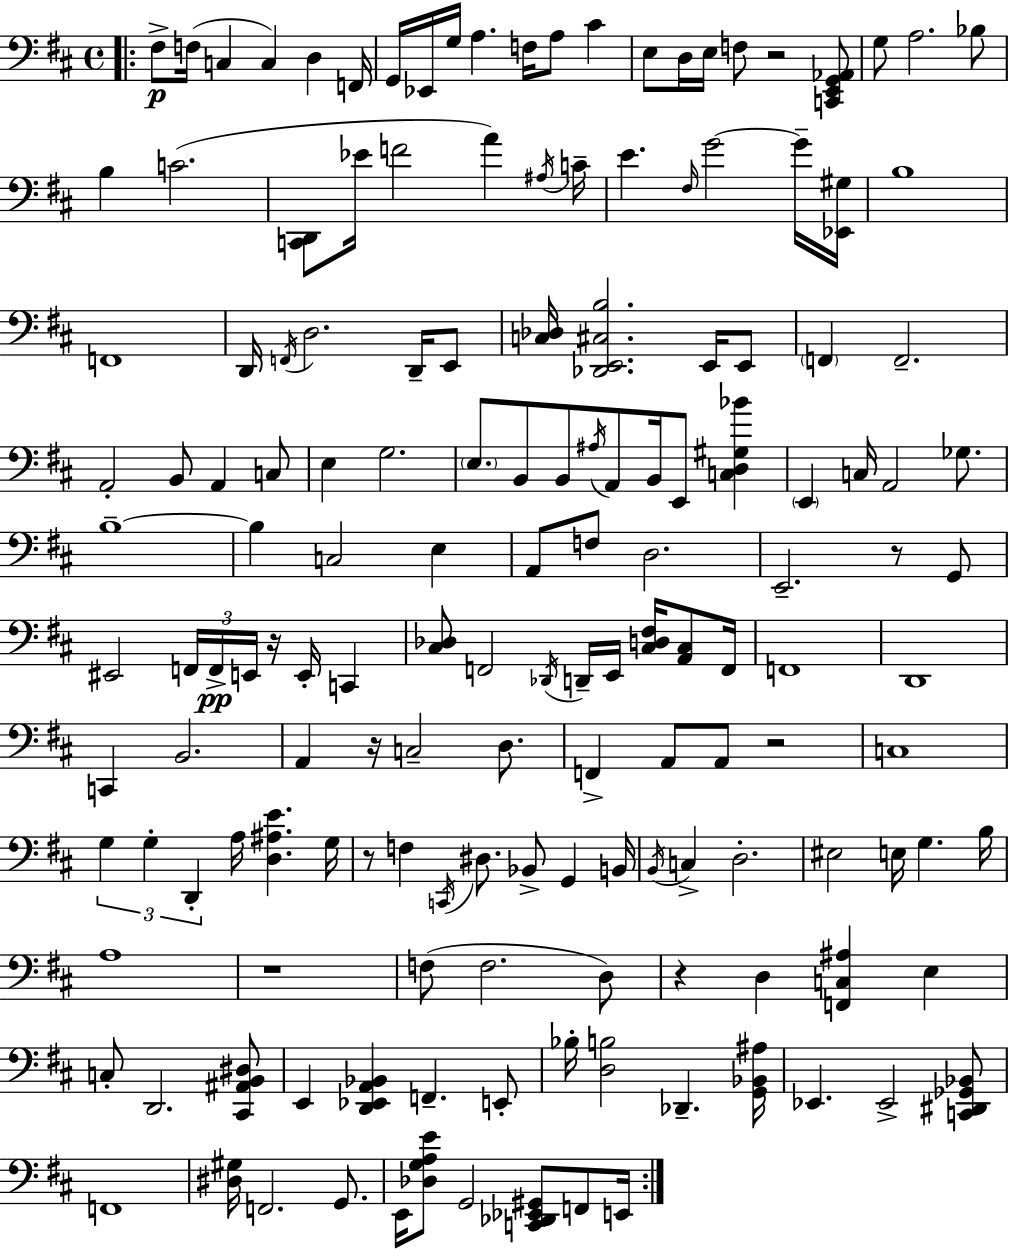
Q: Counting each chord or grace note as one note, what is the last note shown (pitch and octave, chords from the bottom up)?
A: E2